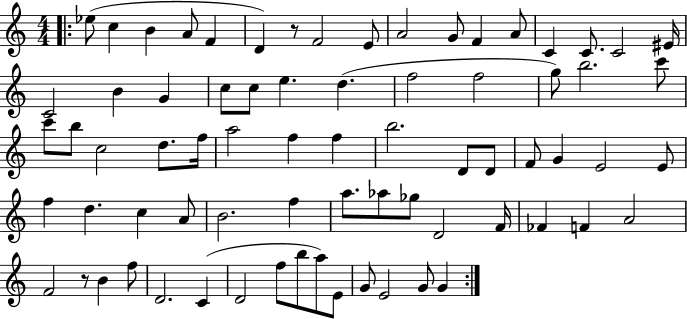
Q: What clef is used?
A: treble